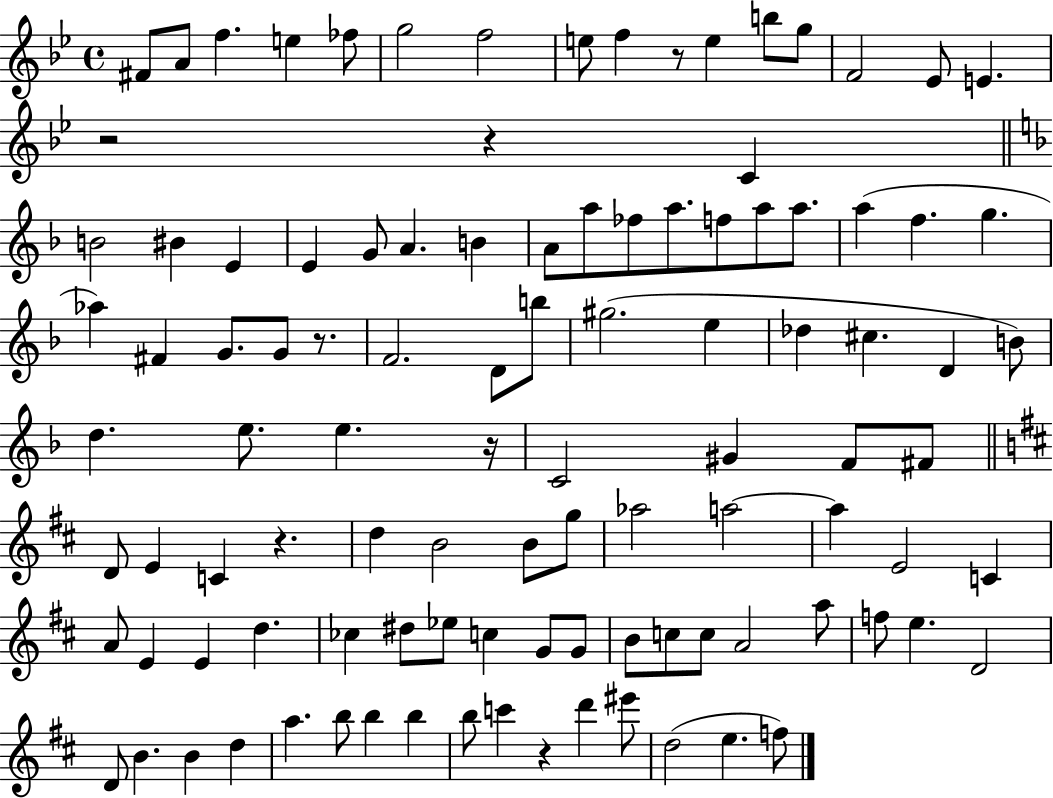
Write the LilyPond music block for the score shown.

{
  \clef treble
  \time 4/4
  \defaultTimeSignature
  \key bes \major
  fis'8 a'8 f''4. e''4 fes''8 | g''2 f''2 | e''8 f''4 r8 e''4 b''8 g''8 | f'2 ees'8 e'4. | \break r2 r4 c'4 | \bar "||" \break \key f \major b'2 bis'4 e'4 | e'4 g'8 a'4. b'4 | a'8 a''8 fes''8 a''8. f''8 a''8 a''8. | a''4( f''4. g''4. | \break aes''4) fis'4 g'8. g'8 r8. | f'2. d'8 b''8 | gis''2.( e''4 | des''4 cis''4. d'4 b'8) | \break d''4. e''8. e''4. r16 | c'2 gis'4 f'8 fis'8 | \bar "||" \break \key d \major d'8 e'4 c'4 r4. | d''4 b'2 b'8 g''8 | aes''2 a''2~ | a''4 e'2 c'4 | \break a'8 e'4 e'4 d''4. | ces''4 dis''8 ees''8 c''4 g'8 g'8 | b'8 c''8 c''8 a'2 a''8 | f''8 e''4. d'2 | \break d'8 b'4. b'4 d''4 | a''4. b''8 b''4 b''4 | b''8 c'''4 r4 d'''4 eis'''8 | d''2( e''4. f''8) | \break \bar "|."
}